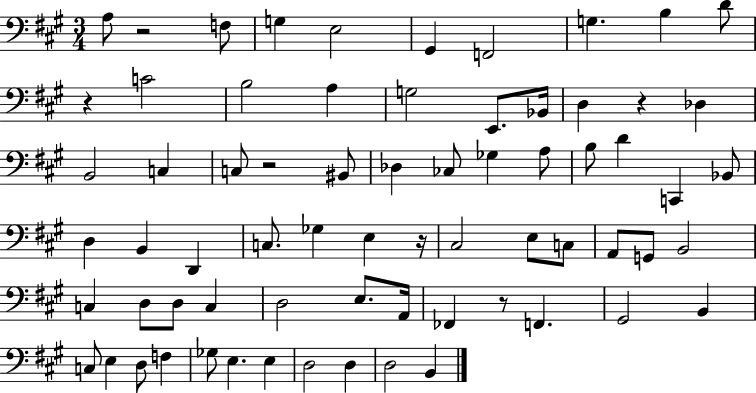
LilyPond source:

{
  \clef bass
  \numericTimeSignature
  \time 3/4
  \key a \major
  a8 r2 f8 | g4 e2 | gis,4 f,2 | g4. b4 d'8 | \break r4 c'2 | b2 a4 | g2 e,8. bes,16 | d4 r4 des4 | \break b,2 c4 | c8 r2 bis,8 | des4 ces8 ges4 a8 | b8 d'4 c,4 bes,8 | \break d4 b,4 d,4 | c8. ges4 e4 r16 | cis2 e8 c8 | a,8 g,8 b,2 | \break c4 d8 d8 c4 | d2 e8. a,16 | fes,4 r8 f,4. | gis,2 b,4 | \break c8 e4 d8 f4 | ges8 e4. e4 | d2 d4 | d2 b,4 | \break \bar "|."
}